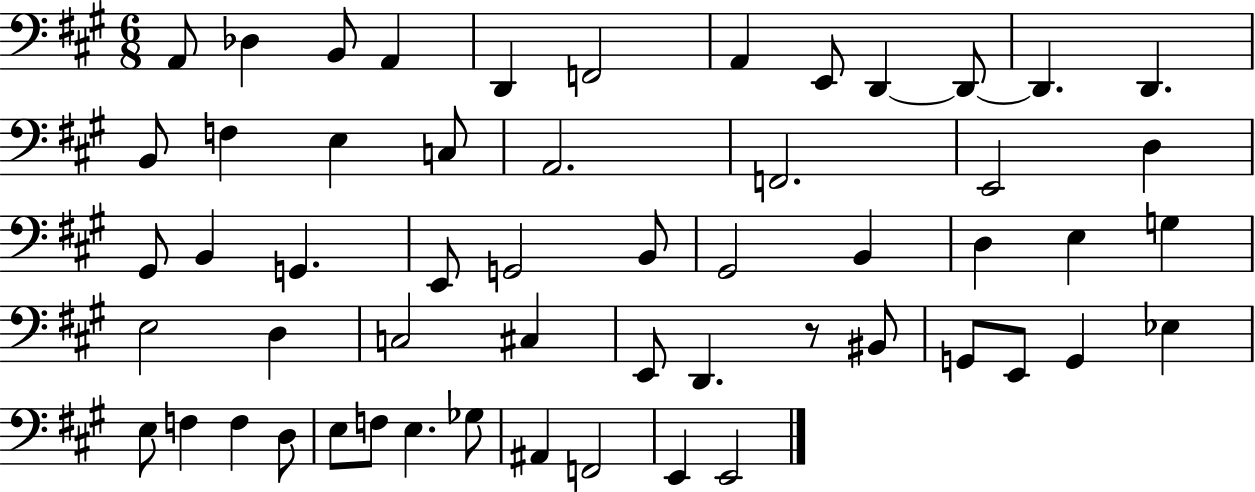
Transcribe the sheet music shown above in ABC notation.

X:1
T:
M:6/8
L:1/8
K:A clef=bass
A,, _D,2 B,, A,,2 | D,,2 =F,,4 | A,,2 E,, D,,2- D,,- | D,,3 D,,3 |
B,, =F,2 E,2 =C, | A,,6 | =F,,6 | E,,4 D,2 |
G,, B,,2 =G,,3 | E,, =G,,4 B,, | G,,4 B,,2 | D,2 E,2 =G,2 |
E,4 D,2 | =C,4 ^C,2 | E,, D,,3 z ^B,, | =G,, E,, =G,,2 _E,2 |
E, =F,2 =F,2 D, | E, =F, E,3 _G, | ^A,,2 =F,,4 | E,,2 E,,4 |]